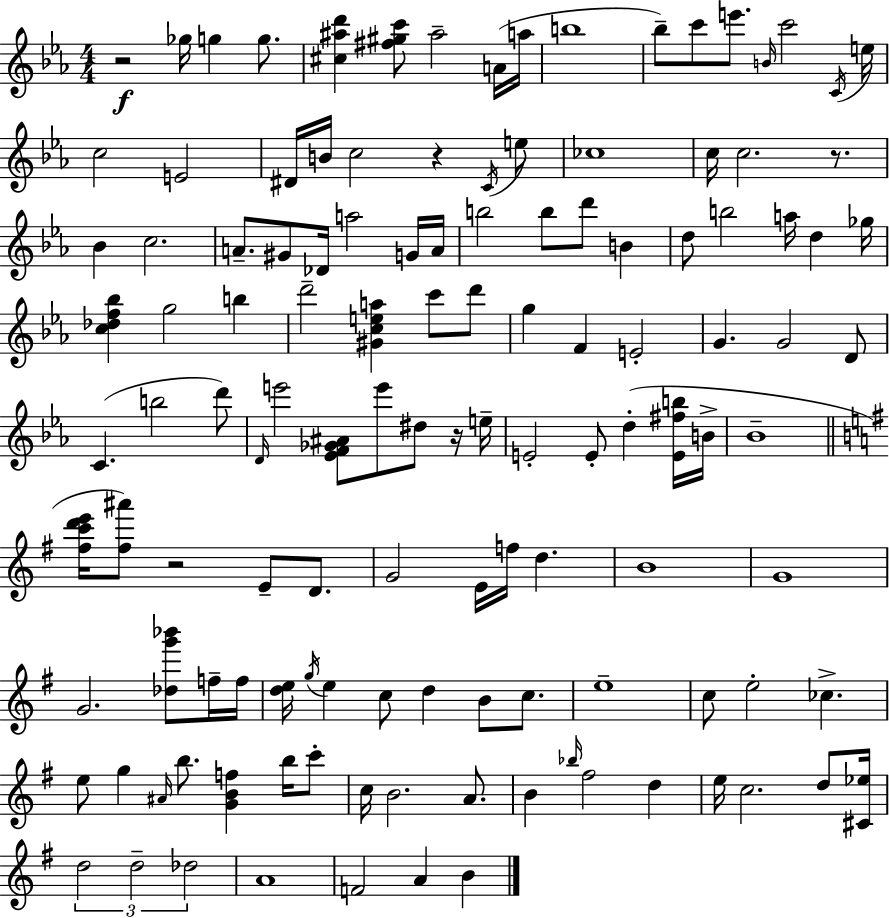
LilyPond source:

{
  \clef treble
  \numericTimeSignature
  \time 4/4
  \key c \minor
  r2\f ges''16 g''4 g''8. | <cis'' ais'' d'''>4 <fis'' gis'' c'''>8 ais''2-- a'16( a''16 | b''1 | bes''8--) c'''8 e'''8. \grace { b'16 } c'''2 \acciaccatura { c'16 } e''16 | \break c''2 e'2 | dis'16 b'16 c''2 r4 \acciaccatura { c'16 } e''8 | ces''1 | c''16 c''2. r8. | \break bes'4 c''2. | a'8.-- gis'8 des'16 a''2 g'16 a'16 | b''2 b''8 d'''8 b'4 | d''8 b''2 a''16 d''4 ges''16 | \break <c'' des'' f'' bes''>4 g''2 b''4 | d'''2-- <gis' c'' e'' a''>4 c'''8 d'''8 | g''4 f'4 e'2-. | g'4. g'2 d'8 | \break c'4.( b''2 d'''8) | \grace { d'16 } e'''2 <ees' f' ges' ais'>8 e'''8 dis''8 r16 e''16-- | e'2-. e'8-. d''4-.( <e' fis'' b''>16 b'16-> | bes'1-- | \break \bar "||" \break \key e \minor <fis'' c''' d''' e'''>16 <fis'' ais'''>8) r2 e'8-- d'8. | g'2 e'16 f''16 d''4. | b'1 | g'1 | \break g'2. <des'' g''' bes'''>8 f''16-- f''16 | <d'' e''>16 \acciaccatura { g''16 } e''4 c''8 d''4 b'8 c''8. | e''1-- | c''8 e''2-. ces''4.-> | \break e''8 g''4 \grace { ais'16 } b''8. <g' b' f''>4 b''16 c'''8-. | c''16 b'2. a'8. | b'4 \grace { bes''16 } fis''2 d''4 | e''16 c''2. d''8 <cis' ees''>16 | \break \tuplet 3/2 { d''2 d''2-- des''2 } | a'1 | f'2 a'4 b'4 | \bar "|."
}